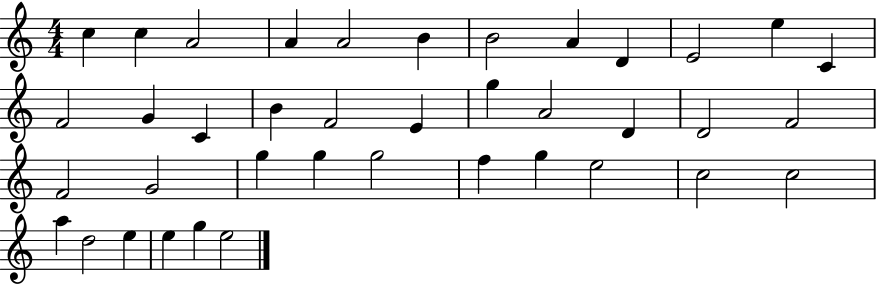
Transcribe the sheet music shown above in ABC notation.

X:1
T:
M:4/4
L:1/8
K:C
c2 c2 A4 | A2 A4 B2 | B4 A2 D2 | E4 e2 C2 |
F4 G2 C2 | B2 F4 E2 | g2 A4 D2 | D4 F4 |
F4 G4 | g2 g2 g4 | f2 g2 e4 | c4 c4 |
a2 d4 e2 | e2 g2 e4 |]